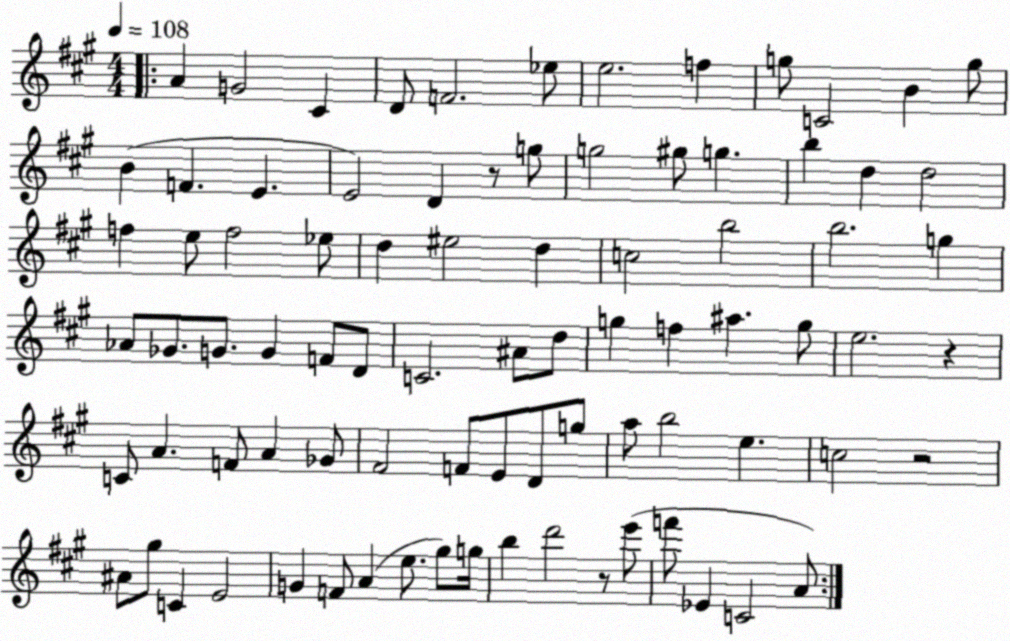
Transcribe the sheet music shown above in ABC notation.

X:1
T:
M:4/4
L:1/8
Q:1/4=108
K:A
|: A2 =G4 C2 | D =F6 _e | e6 =f2 | =g =C4 B2 =g |
(B2 =F3 E3 | E4) D2 z =g | =g4 ^g =g3 | b2 d2 d4 |
=f2 e =f4 _e | d2 ^e4 d2 | =c4 b4 | b6 =g2 |
_A _G3/2 =G3/2 =G2 =F D | =C6 ^A d | =g2 =f2 ^a3 =g | e6 z2 |
=C A3 =F A2 _G | F4 =F E D =g | a b4 e3 | =c4 z4 |
^A g =C2 E4 | =G2 =F (A2 e3/2 ^g) =g/2 | b2 d'4 z (e' | =f' _E2 =C4 A) :|